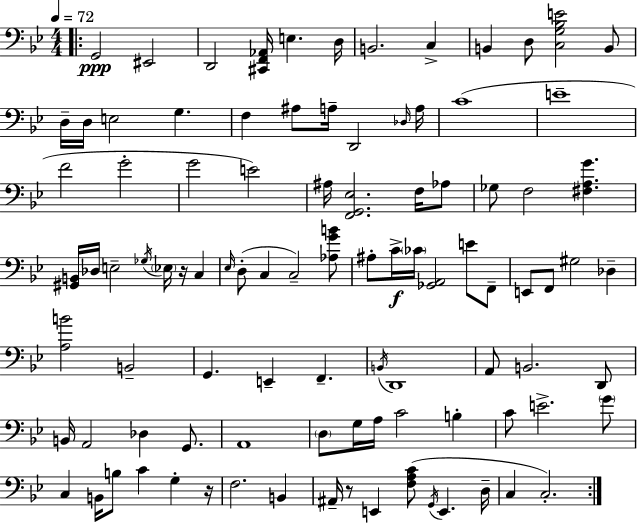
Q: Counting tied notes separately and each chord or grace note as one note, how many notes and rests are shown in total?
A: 97